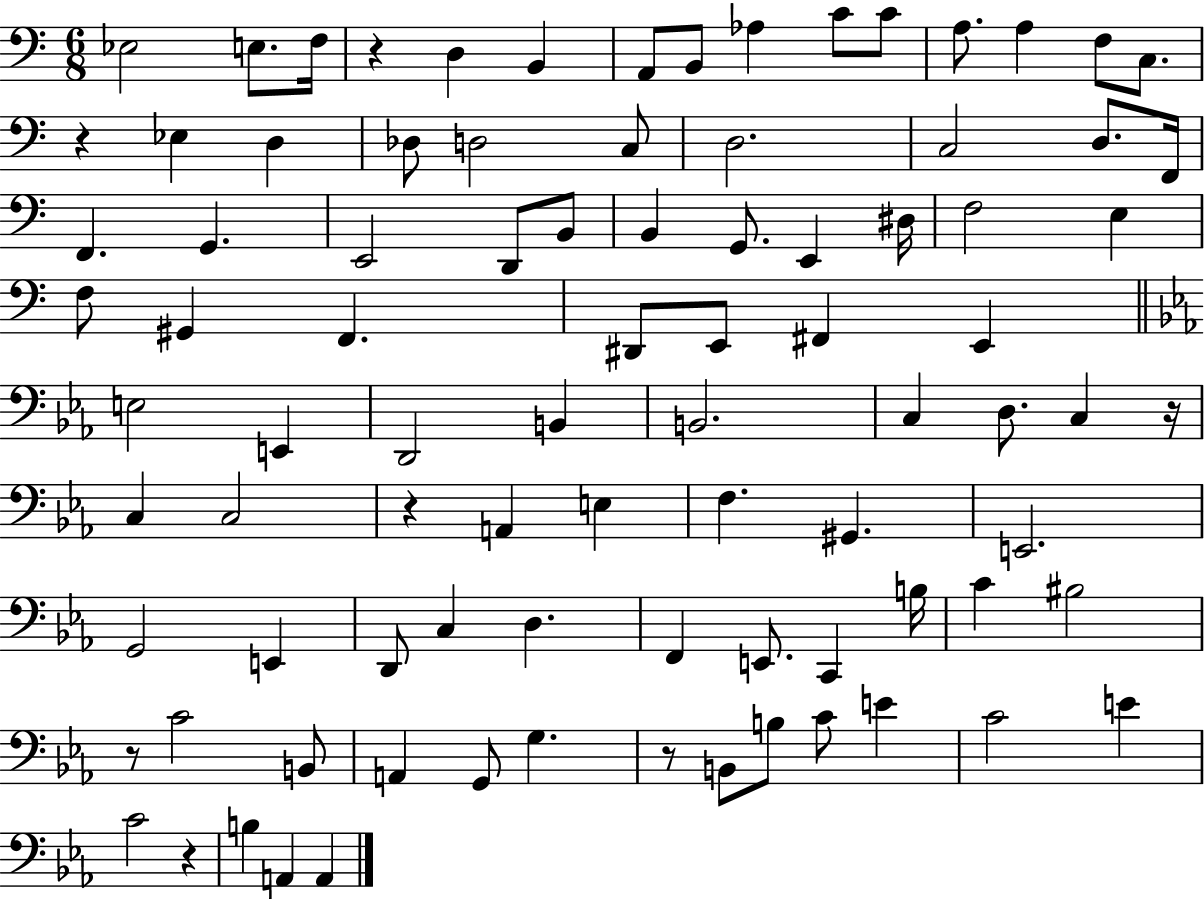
X:1
T:
M:6/8
L:1/8
K:C clef=bass
_E,4 =E,3/2 F,/2 | z2 D,2 B,,2 | A,, B,, _A,2 C C | A,3/2 A,2 F, C,3/2 |
z2 _E,2 D,2 | _D, =D,4 C, | D,6 | C,4 D,3/2 F,,/2 |
F,,3 G,,3 | E,,4 D,, B,, | B,,2 G,,3/2 E,,2 ^D,/2 | F,4 E,2 |
F, ^G,,2 F,,3 | ^D,, E,, ^F,,2 E,,2 ||
K:Eb clef=bass
=E,4 =E,,2 | D,,4 =B,,2 | =B,,6 | C,2 D,3/2 C,2 z/2 |
C,2 C,4 | z2 =A,,2 =E,2 | F,3 ^G,,3 | =E,,6 |
G,,4 =E,,2 | D,, C,2 D,3 | F,,2 =E,,3/2 C,,2 =B,/2 | C2 ^B,4 |
z C4 =B,, | =A,,2 G,, G,3 | z =B,, =B, C =E2 | C4 =E2 |
C4 z2 | =B,2 =A,,2 =A,,2 |]